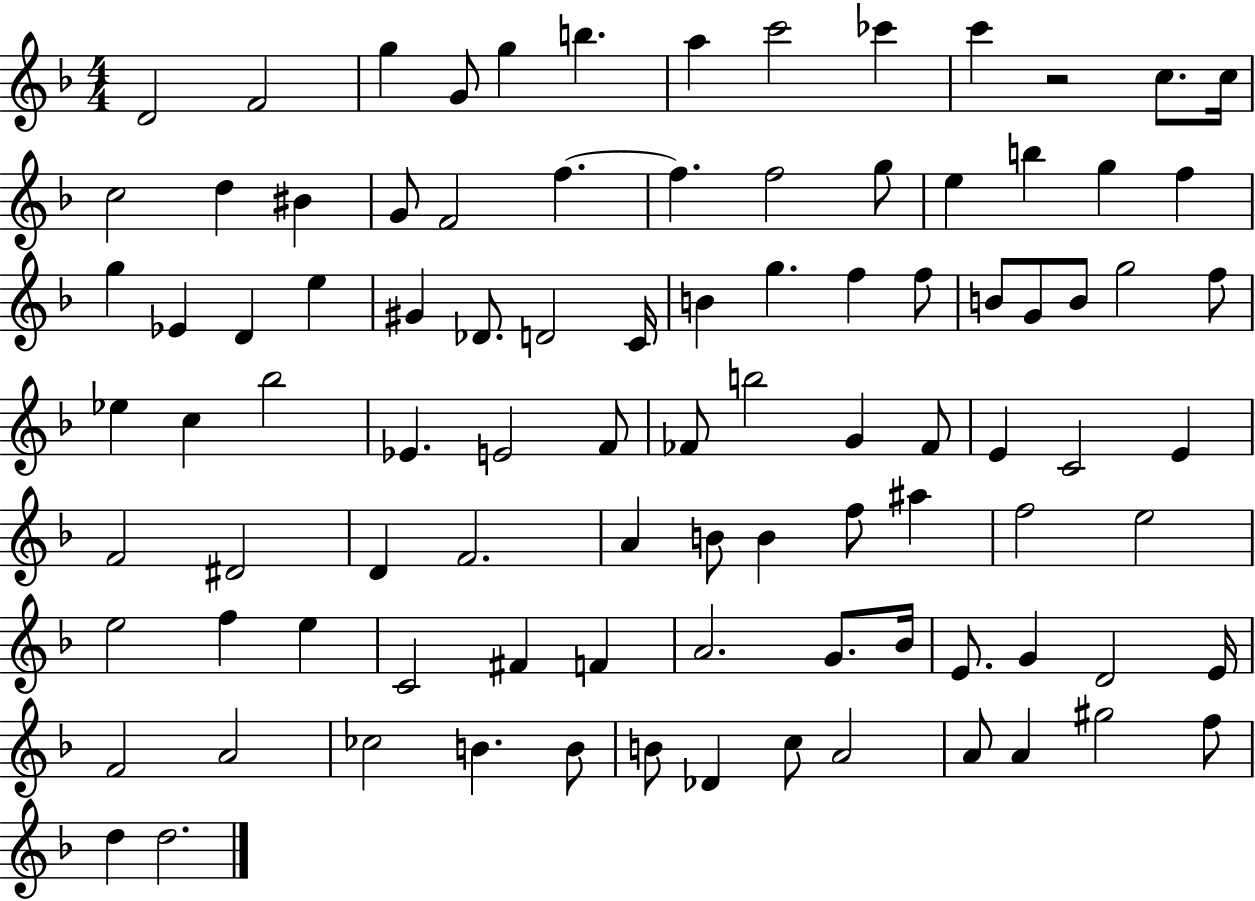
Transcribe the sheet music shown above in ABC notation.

X:1
T:
M:4/4
L:1/8
K:F
D4 F4 | g2 G g2 =b3 | a2 c'4 _c'2 | c'2 z4 c3/2 c/2 |
c4 d2 ^B2 | G F4 f3- | f3 f4 g | e2 =b2 g2 f2 |
g2 _E2 D2 =e2 | ^G2 _D3/2 =D4 C/2 | =B2 g3 f2 f | =B G =B g4 f |
_e2 c2 b4 | _E3 =E4 F | _F =b4 G2 _F | E2 C4 E2 |
F4 ^D4 | D2 F6 | A2 =B =B2 f ^a2 | f4 e4 |
e4 f2 e2 | C4 ^F2 =F2 | A6 G3/2 B/2 | E3/2 G2 D4 E/2 |
F4 A4 | _c4 =B3 =B | =B _D2 c A4 | A A2 ^g4 f |
d2 d6 |]